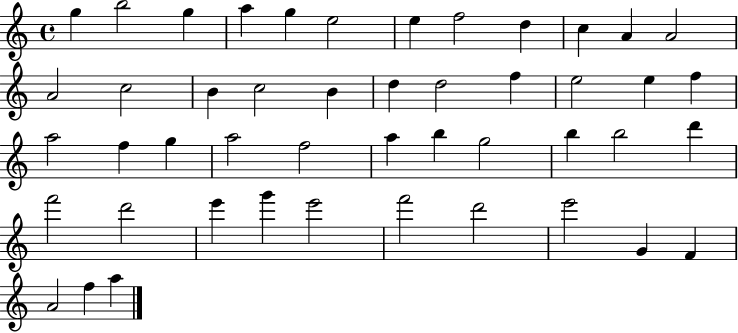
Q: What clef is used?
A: treble